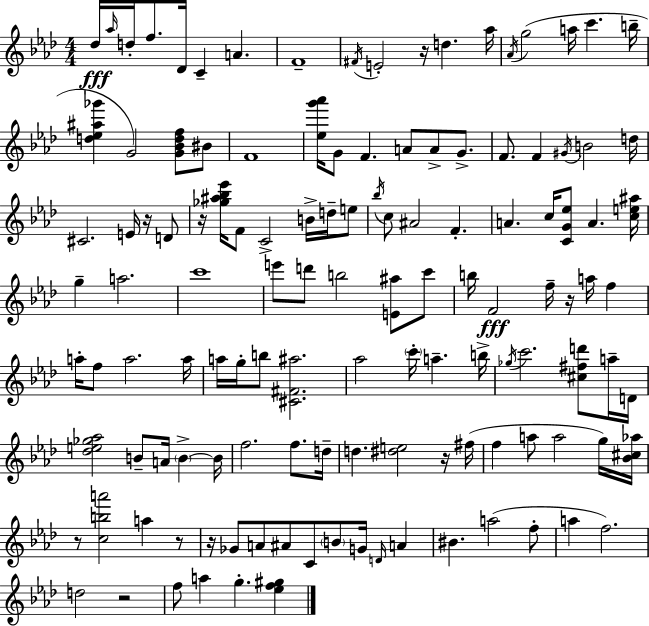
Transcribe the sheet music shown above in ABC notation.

X:1
T:
M:4/4
L:1/8
K:Fm
!fff!d/2 {a/2} .=d/2 f3/2 _D/2 !tenuto!C2 =A3 | !tenuto!F8 | {/^F/2} .=E4 z/2 =d3 a/2 | {/A/2} (g4 =a/2 c'3 !tenuto!=b/2 |
[=de^a_g']2 =G4) [=GB=df] ^B | F8 | [eg'a']/2 G F3 =A !accent!=A !accent!G3/2 | F3/2 F2 {/^G/2} =B4 =d/2 |
^C6 =E/2 z/2 =D | z/2 [_g^abe']/2 F !accent!C4 !accent!=B/2 !tenuto!=d/2 =e | {/b/2} c ^A4 .F3 | =A3 c/2 [CGe] =A3 [c=e^a]/2 |
!tenuto!g2 =a6 | c'8 | =e' =d' =b4 [=E^a] c' | =b/2 !fff!F4 !tenuto!f/2 z/2 =a/2 f2 |
.=a/2 f =a6 =a/2 | =a/2 .g/2 =b [^C^F^a]6 | a4 .c'/2 !tenuto!=a3 !accent!=b/2 | {/_g/2} c'6 [^c^f=d'] !tenuto!=a/2 =D/2 |
[d=e_ga]4 !tenuto!=B =A/2 !accent!=B2- =B/2 | f6 f3/2 !tenuto!=d/2 | =d3 [^d=e]4 z/2 (^f/2 | f2 =a =a4 g/2) [B^c_a]/2 |
z [c=b=a']4 =a2 z | z/2 _G =A ^A C =B =G/2 {=D/2} =A2 | ^B3 (=a4 .f | =a2 f6) |
=d4 z4 | f =a2 .g3 [ef^g]2 |]